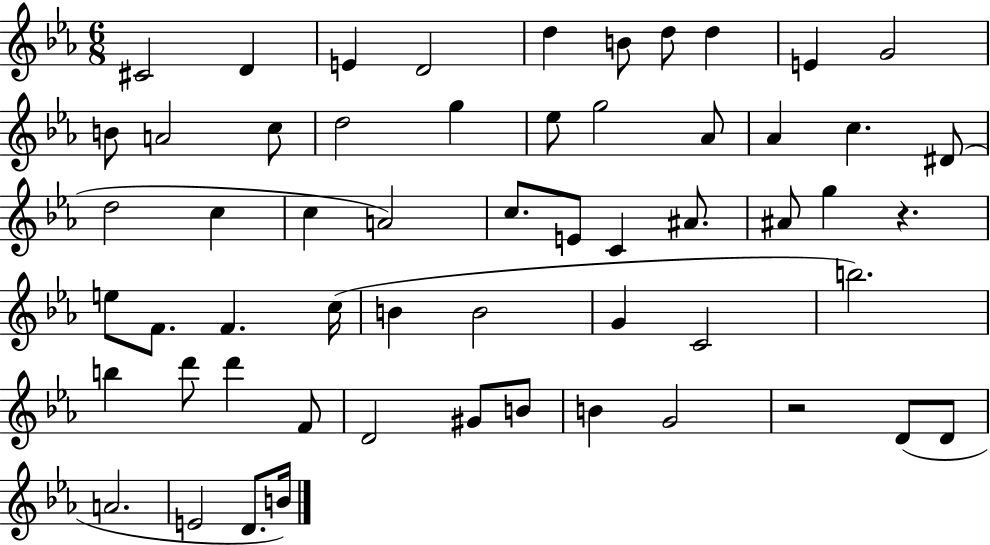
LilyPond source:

{
  \clef treble
  \numericTimeSignature
  \time 6/8
  \key ees \major
  cis'2 d'4 | e'4 d'2 | d''4 b'8 d''8 d''4 | e'4 g'2 | \break b'8 a'2 c''8 | d''2 g''4 | ees''8 g''2 aes'8 | aes'4 c''4. dis'8( | \break d''2 c''4 | c''4 a'2) | c''8. e'8 c'4 ais'8. | ais'8 g''4 r4. | \break e''8 f'8. f'4. c''16( | b'4 b'2 | g'4 c'2 | b''2.) | \break b''4 d'''8 d'''4 f'8 | d'2 gis'8 b'8 | b'4 g'2 | r2 d'8( d'8 | \break a'2. | e'2 d'8. b'16) | \bar "|."
}